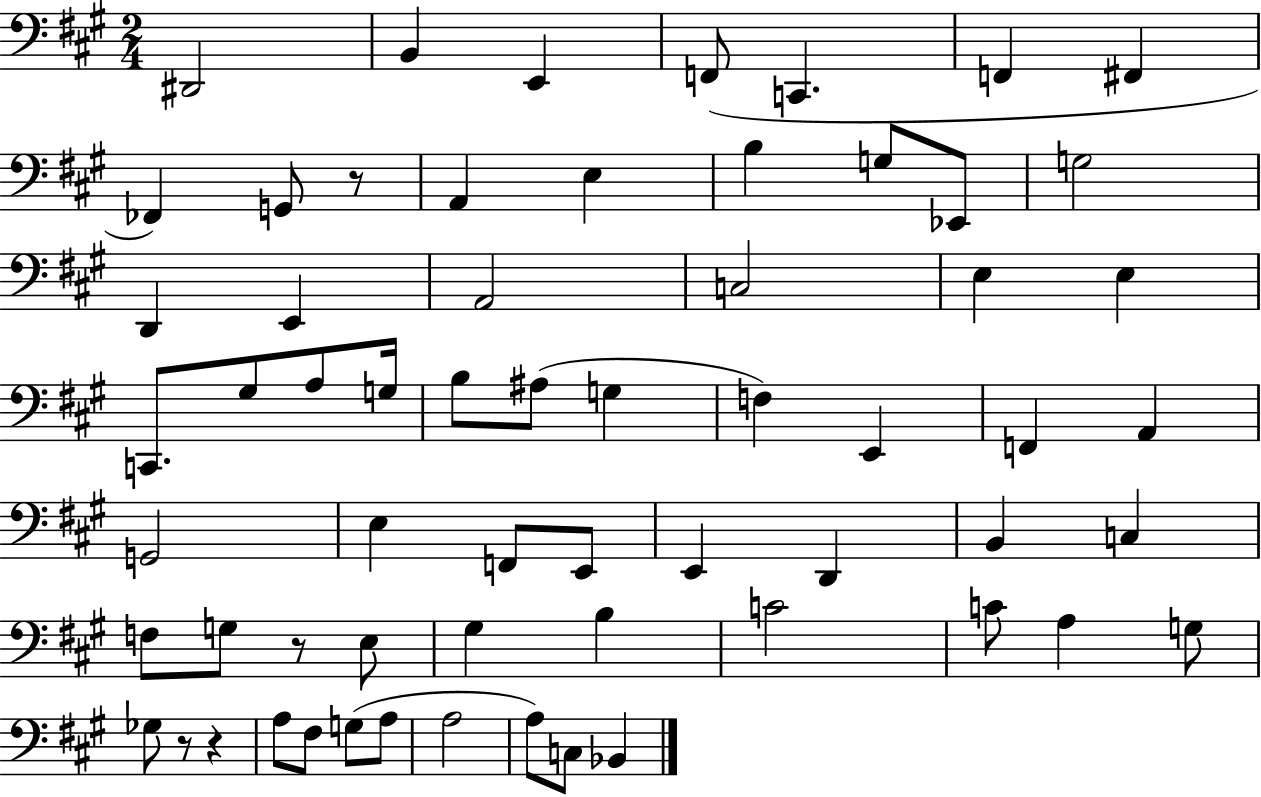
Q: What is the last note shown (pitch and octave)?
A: Bb2